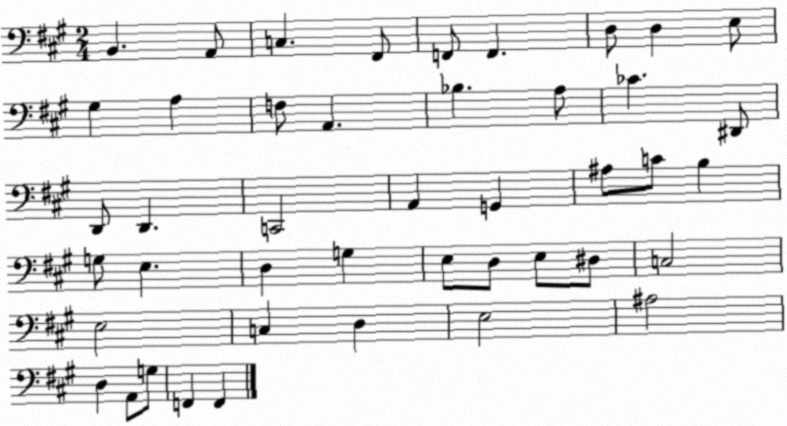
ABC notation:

X:1
T:
M:2/4
L:1/8
K:A clef=bass
B,,3 A,, | =C,3 F,, | =F,, =F,,3 | D, D,2 E, |
G,2 A,2 | =F, A,,3 | _B,3 A, | _C3 ^D,, |
D,, D,,3 | =C,,4 | A,,2 =G,,2 | ^A, =C B,2 |
=G, E,3 | D,2 =G,2 | E, D, E, ^D, | =C,4 |
E,4 | =C,2 D,2 | E,4 | ^A,4 |
D,2 A,, =G, | =F,,2 =F,,2 |]